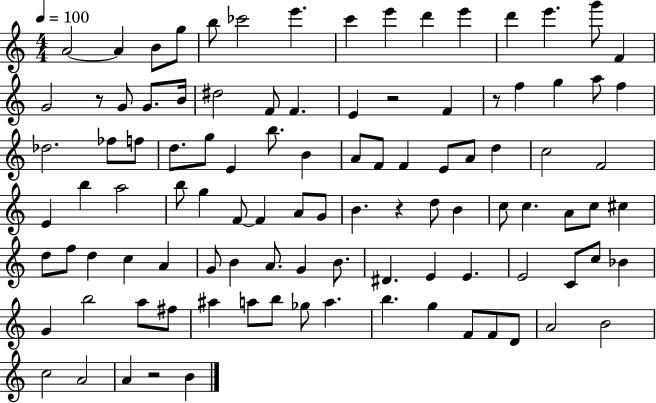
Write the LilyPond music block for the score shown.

{
  \clef treble
  \numericTimeSignature
  \time 4/4
  \key c \major
  \tempo 4 = 100
  a'2~ a'4 b'8 g''8 | b''8 ces'''2 e'''4. | c'''4 e'''4 d'''4 e'''4 | d'''4 e'''4. g'''8 f'4 | \break g'2 r8 g'8 g'8. b'16 | dis''2 f'8 f'4. | e'4 r2 f'4 | r8 f''4 g''4 a''8 f''4 | \break des''2. fes''8 f''8 | d''8. g''8 e'4 b''8. b'4 | a'8 f'8 f'4 e'8 a'8 d''4 | c''2 f'2 | \break e'4 b''4 a''2 | b''8 g''4 f'8~ f'4 a'8 g'8 | b'4. r4 d''8 b'4 | c''8 c''4. a'8 c''8 cis''4 | \break d''8 f''8 d''4 c''4 a'4 | g'8 b'4 a'8. g'4 b'8. | dis'4. e'4 e'4. | e'2 c'8 c''8 bes'4 | \break g'4 b''2 a''8 fis''8 | ais''4 a''8 b''8 ges''8 a''4. | b''4. g''4 f'8 f'8 d'8 | a'2 b'2 | \break c''2 a'2 | a'4 r2 b'4 | \bar "|."
}